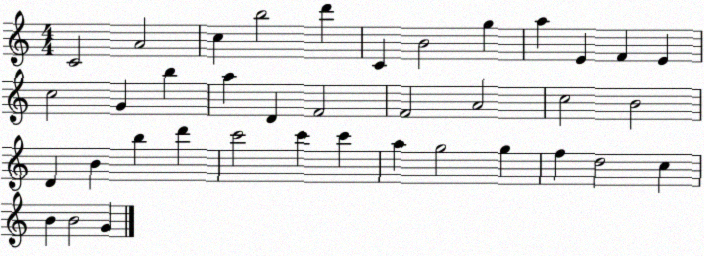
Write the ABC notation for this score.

X:1
T:
M:4/4
L:1/8
K:C
C4 A4 | c2 b4 d'2 | C2 B4 g2 | a2 E2 F2 E2 |
c4 G2 b2 | a2 D2 F4 | F4 A4 | c4 B4 |
D2 B2 b2 d'2 | c'4 c'2 c'2 | a2 g4 g2 | f2 d4 c2 |
B2 B4 G2 |]